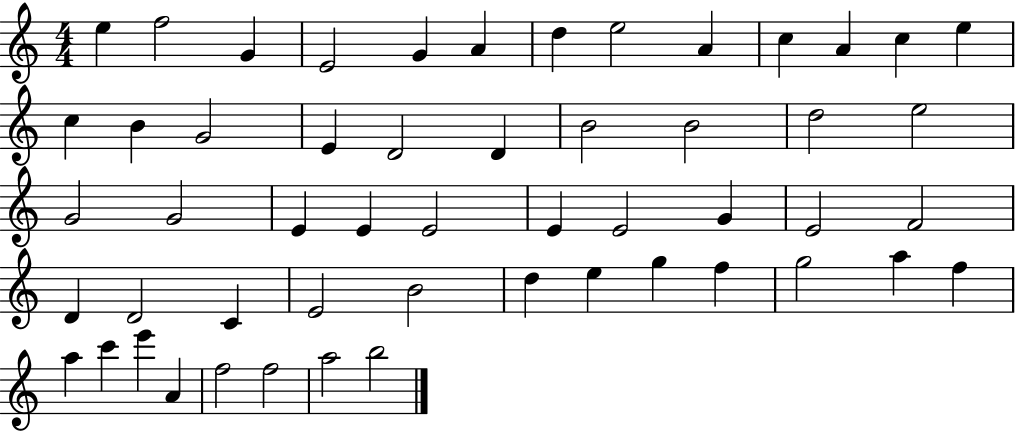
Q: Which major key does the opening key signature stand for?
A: C major